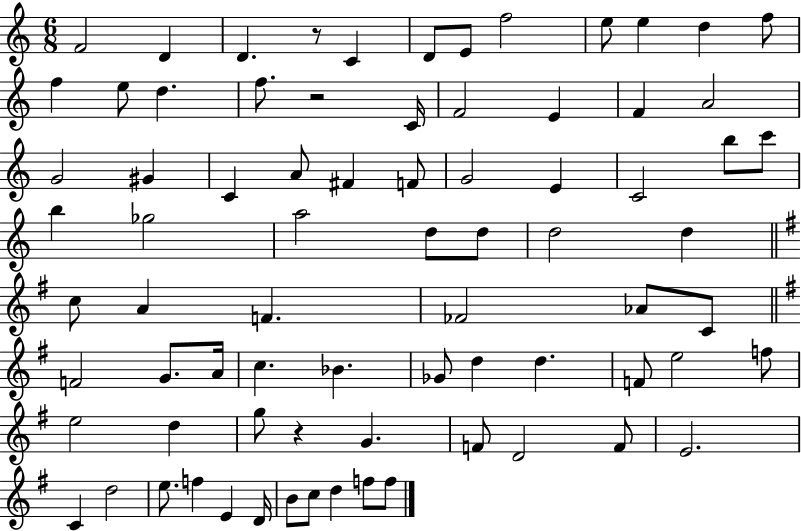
X:1
T:
M:6/8
L:1/8
K:C
F4 D2 | D3 z C2 | D E f4 | e e2 d2 f |
f2 e d3 | f3/2 z4 C/2 | F4 E2 | F2 A4 |
G4 ^G2 | C2 A ^F2 =F | G4 E2 | C4 b c' |
b2 _g4 | a4 d d | d4 d2 ||
K:G
c A2 =F3 | _F4 _A C ||
K:Em
=F4 G3/2 A/2 | c3 _B3 | _G d2 d3 | =F e4 =f |
e4 d2 | g z2 G3 | =F D4 =F | E6 |
C2 d4 | e3/2 =f2 E2 D/2 | B c d2 =f =f |]